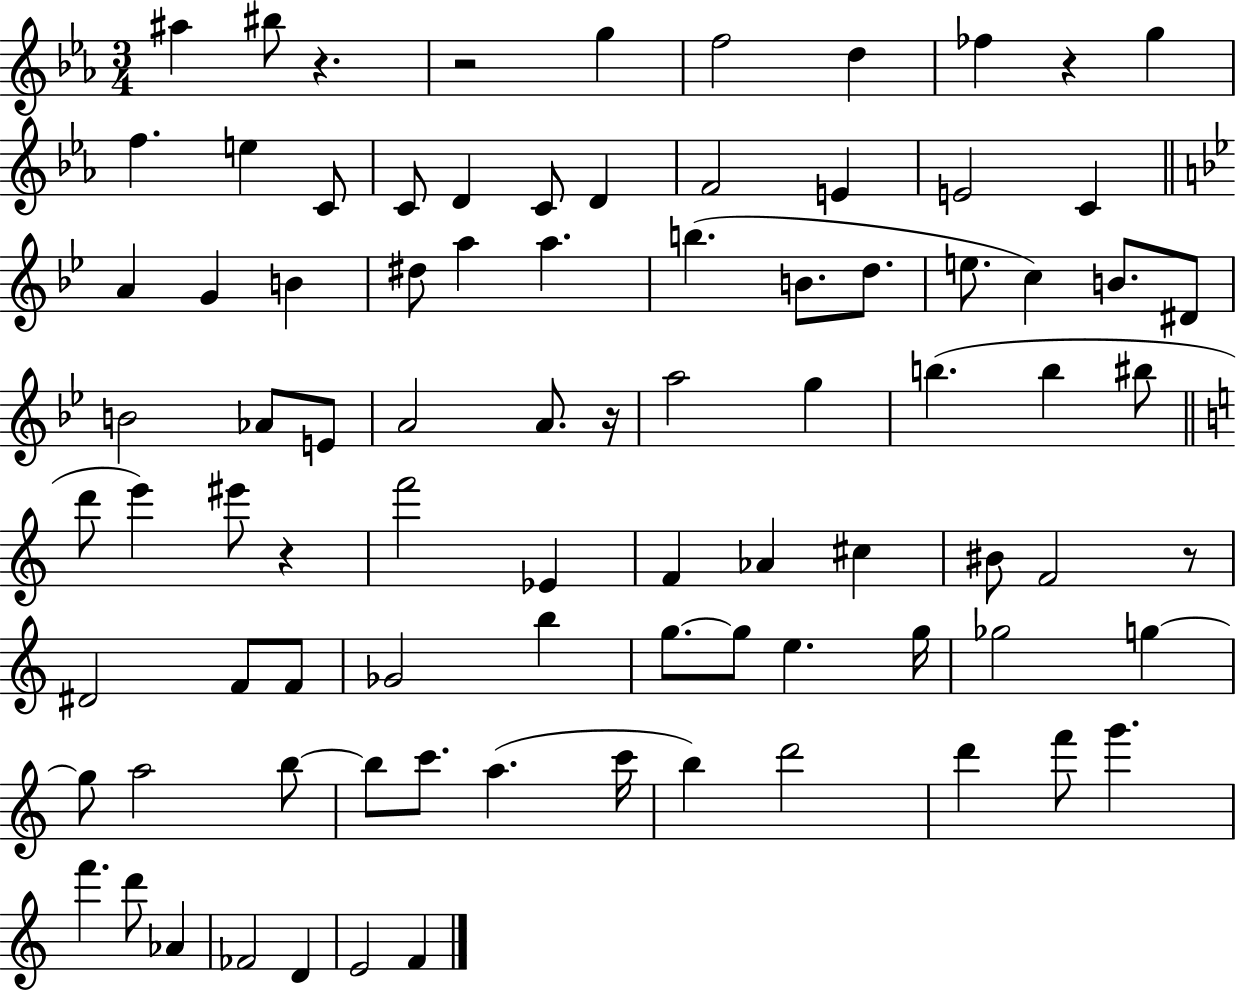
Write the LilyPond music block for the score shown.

{
  \clef treble
  \numericTimeSignature
  \time 3/4
  \key ees \major
  ais''4 bis''8 r4. | r2 g''4 | f''2 d''4 | fes''4 r4 g''4 | \break f''4. e''4 c'8 | c'8 d'4 c'8 d'4 | f'2 e'4 | e'2 c'4 | \break \bar "||" \break \key g \minor a'4 g'4 b'4 | dis''8 a''4 a''4. | b''4.( b'8. d''8. | e''8. c''4) b'8. dis'8 | \break b'2 aes'8 e'8 | a'2 a'8. r16 | a''2 g''4 | b''4.( b''4 bis''8 | \break \bar "||" \break \key c \major d'''8 e'''4) eis'''8 r4 | f'''2 ees'4 | f'4 aes'4 cis''4 | bis'8 f'2 r8 | \break dis'2 f'8 f'8 | ges'2 b''4 | g''8.~ g''8 e''4. g''16 | ges''2 g''4~ | \break g''8 a''2 b''8~ | b''8 c'''8. a''4.( c'''16 | b''4) d'''2 | d'''4 f'''8 g'''4. | \break f'''4. d'''8 aes'4 | fes'2 d'4 | e'2 f'4 | \bar "|."
}